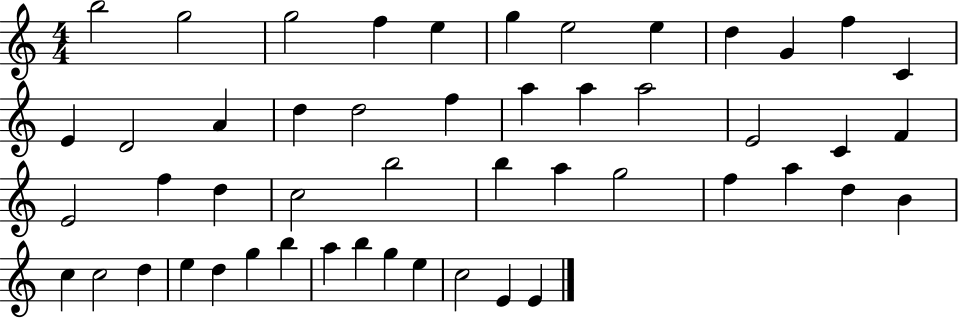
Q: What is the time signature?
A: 4/4